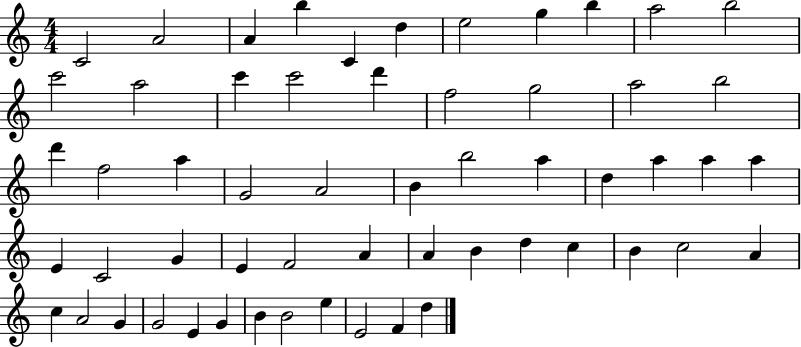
C4/h A4/h A4/q B5/q C4/q D5/q E5/h G5/q B5/q A5/h B5/h C6/h A5/h C6/q C6/h D6/q F5/h G5/h A5/h B5/h D6/q F5/h A5/q G4/h A4/h B4/q B5/h A5/q D5/q A5/q A5/q A5/q E4/q C4/h G4/q E4/q F4/h A4/q A4/q B4/q D5/q C5/q B4/q C5/h A4/q C5/q A4/h G4/q G4/h E4/q G4/q B4/q B4/h E5/q E4/h F4/q D5/q